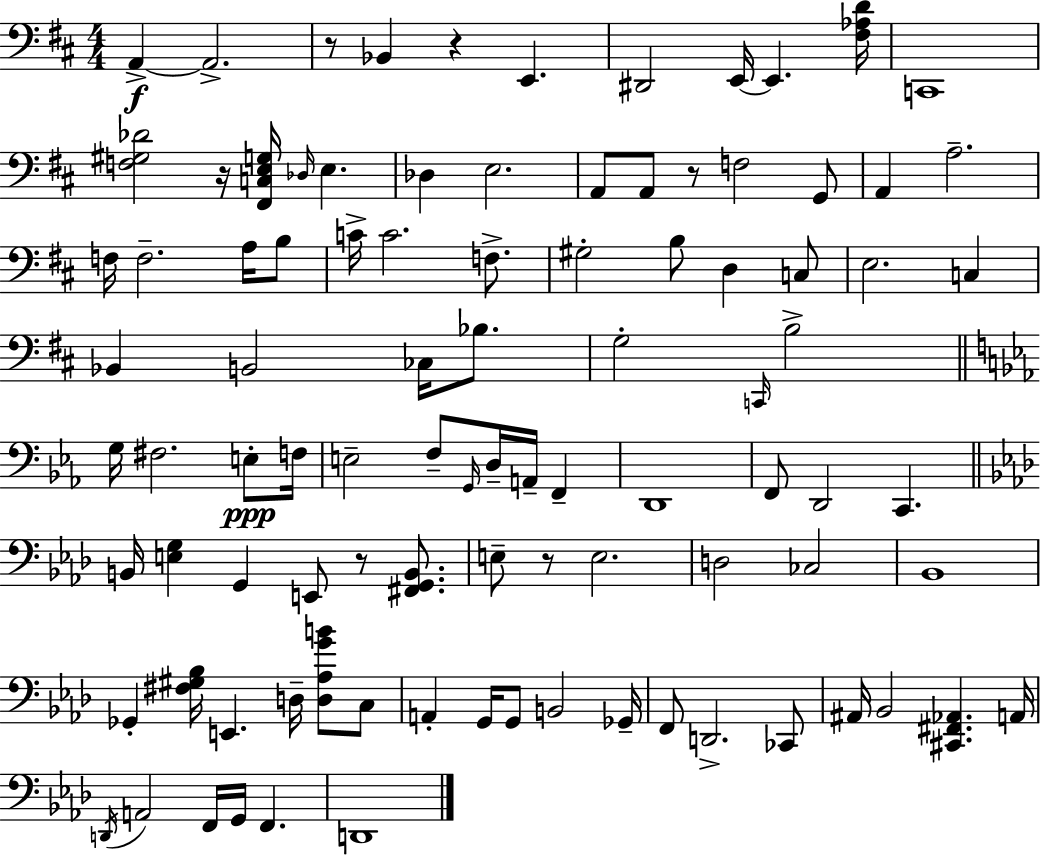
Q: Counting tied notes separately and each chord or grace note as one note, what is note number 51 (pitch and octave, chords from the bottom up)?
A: F2